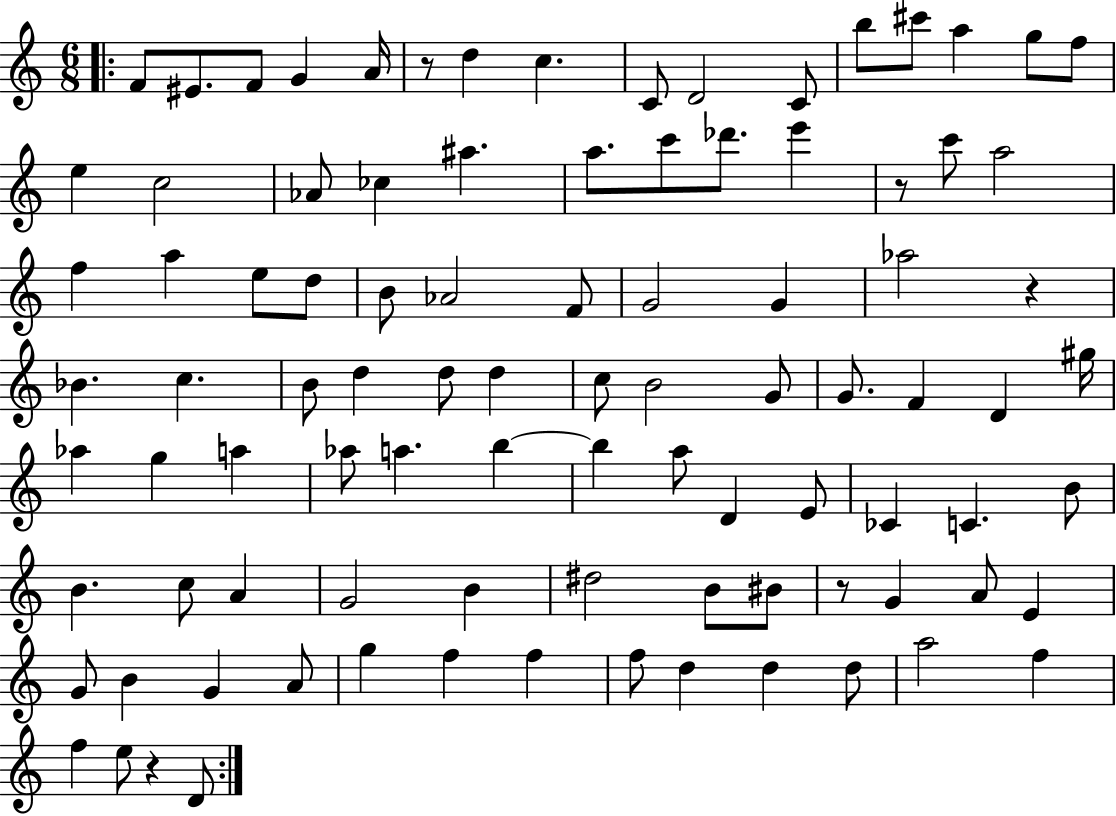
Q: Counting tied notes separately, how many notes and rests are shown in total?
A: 94